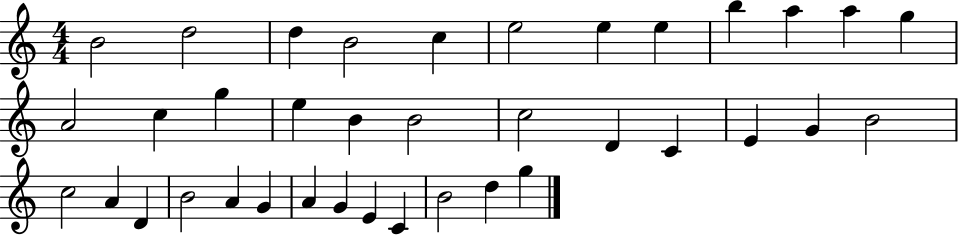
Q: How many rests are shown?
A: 0